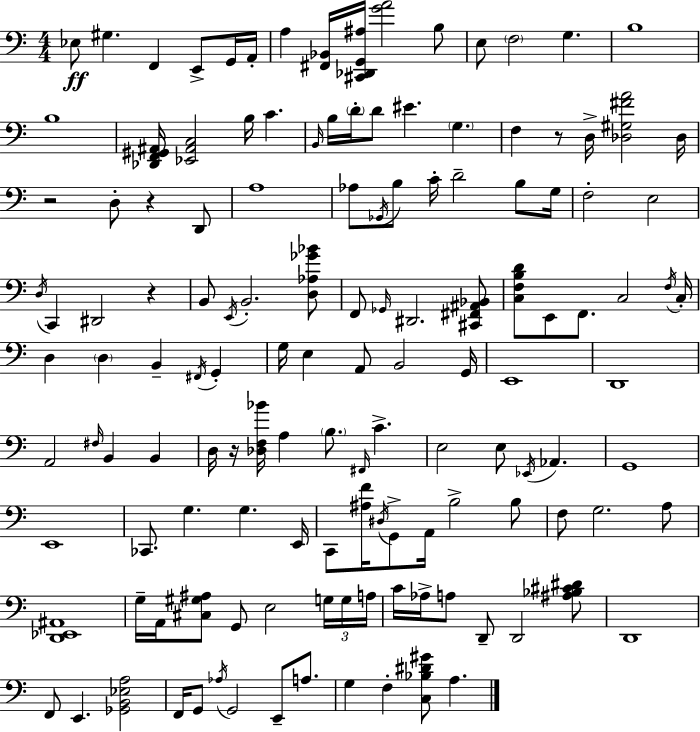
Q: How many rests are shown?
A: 5